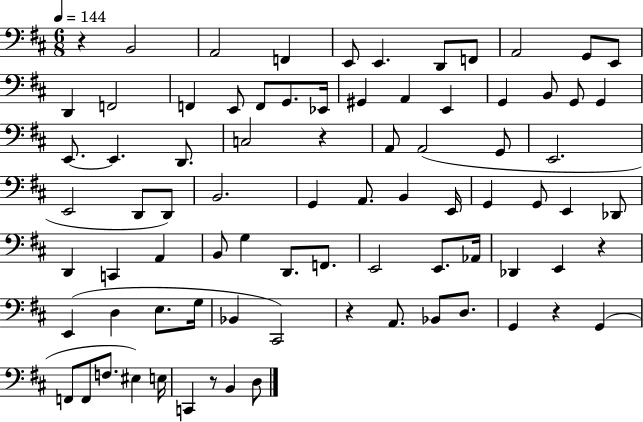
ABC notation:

X:1
T:
M:6/8
L:1/8
Q:1/4=144
K:D clef=bass
z2 B,,4 | A,,4 =F,,2 | E,, E,,3 D,, =F,, | A,,4 G,, E,, |
D,,2 =F,,4 | =F,,2 E,, =F,, G,,3/2 _E,,/2 | ^G,,2 A,,2 E,,2 | G,,2 B,, G,, G,,2 |
E,,3/2- E,,3 D,,3/2 | =C,4 z2 | A,, (A,,4 G,, | E,,6 |
E,,4 D,, D,,) | B,,6 | G,,2 A,,3/2 B,,2 E,,/2 | G,,2 G,, E,,2 _D,, |
D,,2 =C,,2 A,,2 | B,, G,2 D,,3/2 =F,,3/2 | E,,4 E,,3/2 _A,,/2 | _D,,2 E,,2 z2 |
(E,,2 D,2 E,3/2 G,/2 | _B,,2 C,,4) | z2 A,,3/2 _B,, D,3/2 | G,,2 z2 (G,,2 |
=F,, =F,, =F,3/2 ^E,2) =E,/2 | =C,,2 z B,,2 D, |]